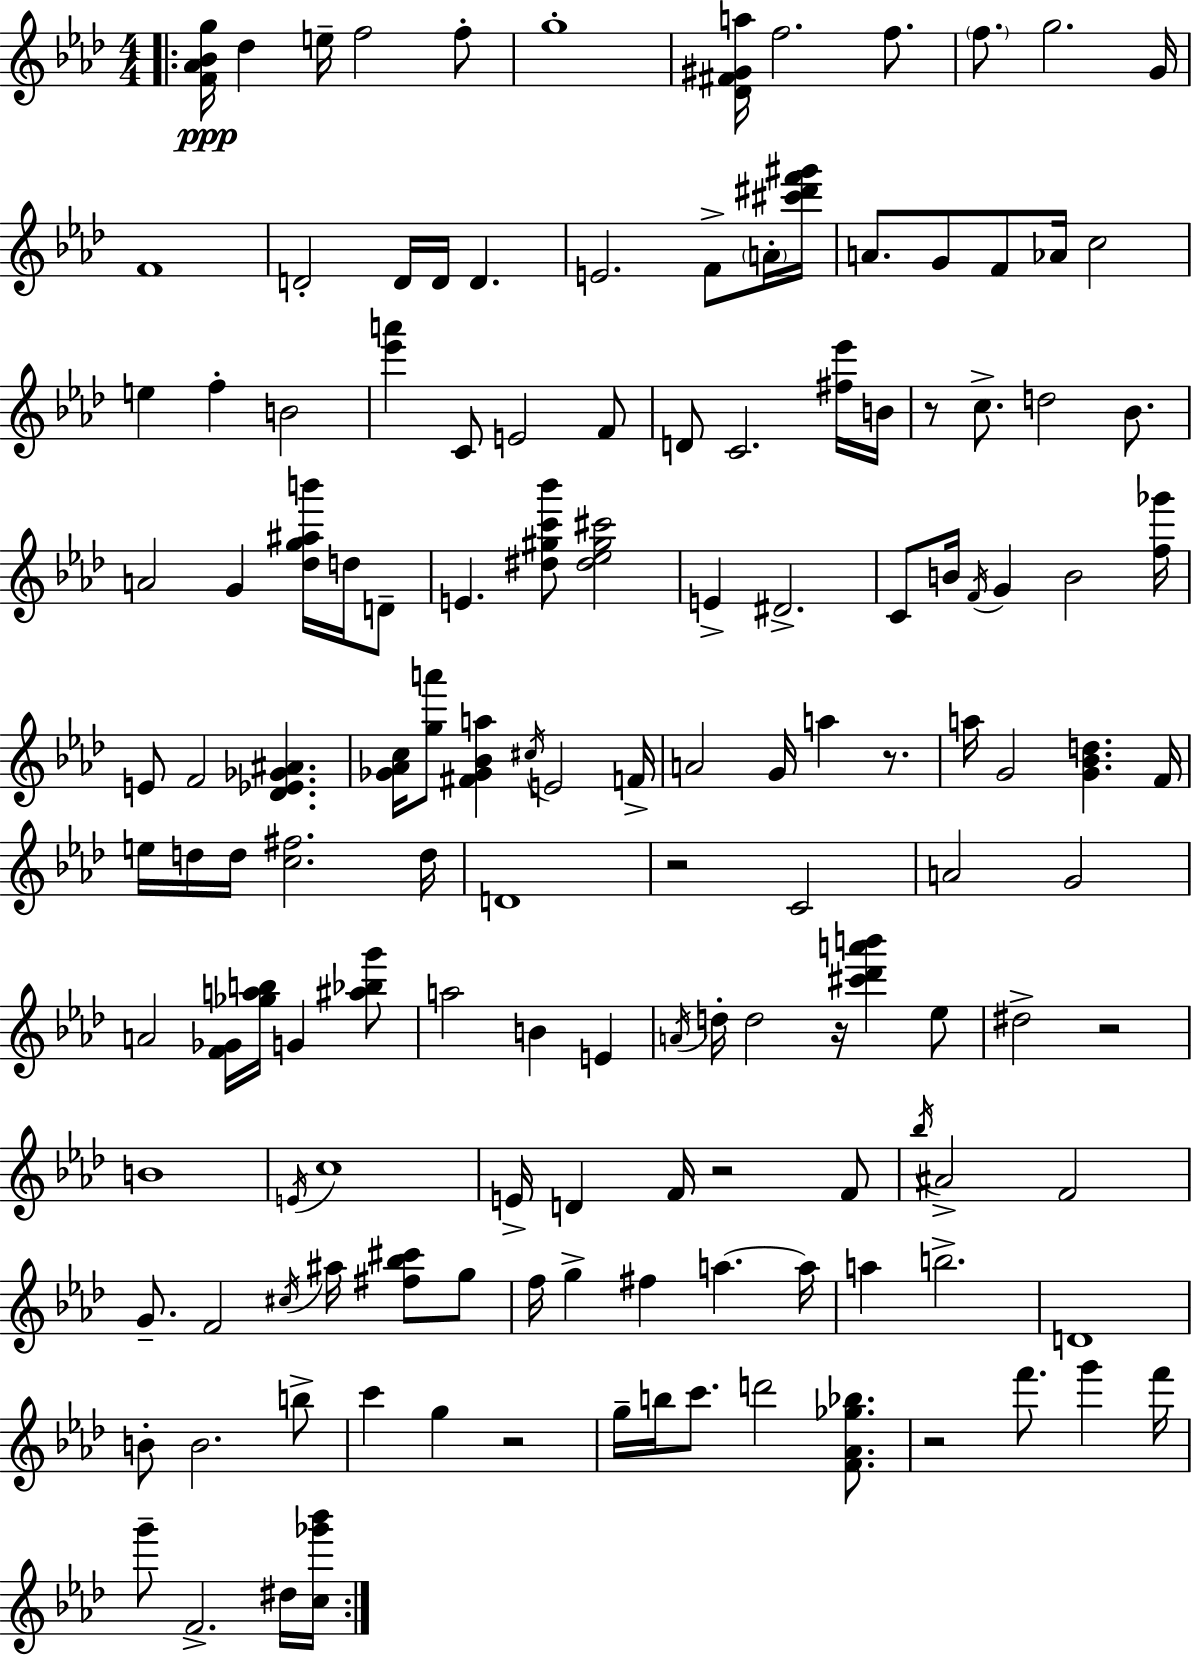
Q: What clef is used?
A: treble